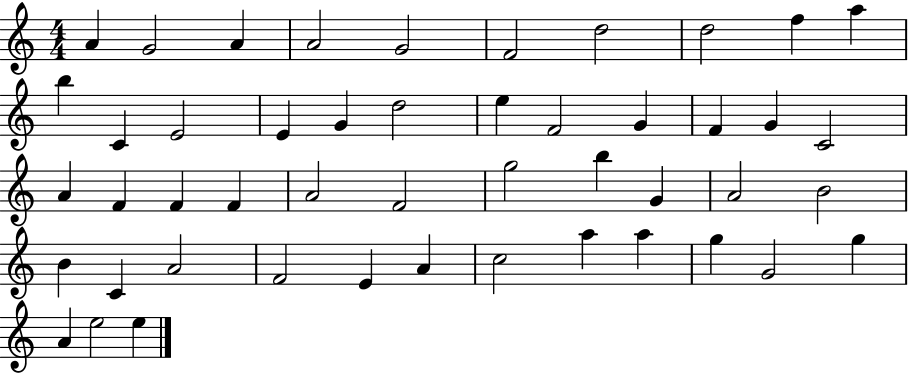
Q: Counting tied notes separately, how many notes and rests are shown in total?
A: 48